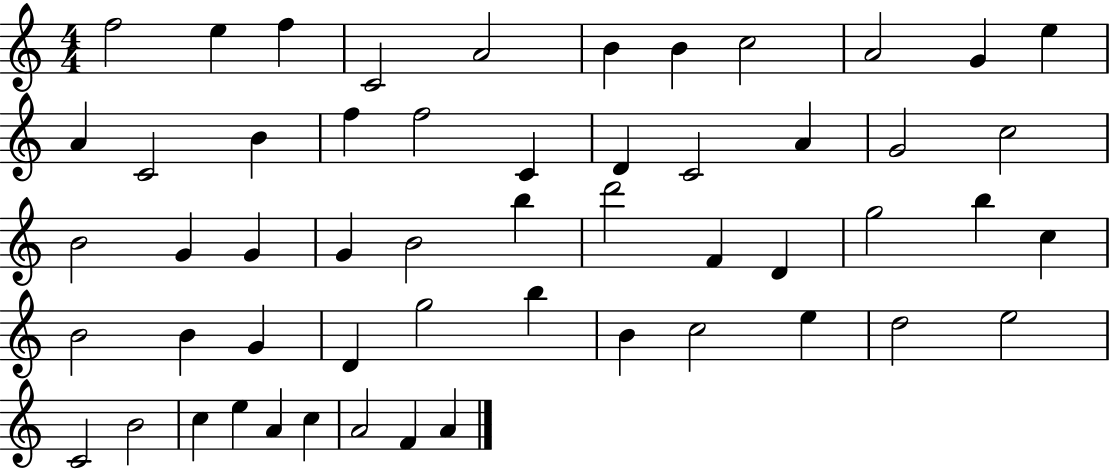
{
  \clef treble
  \numericTimeSignature
  \time 4/4
  \key c \major
  f''2 e''4 f''4 | c'2 a'2 | b'4 b'4 c''2 | a'2 g'4 e''4 | \break a'4 c'2 b'4 | f''4 f''2 c'4 | d'4 c'2 a'4 | g'2 c''2 | \break b'2 g'4 g'4 | g'4 b'2 b''4 | d'''2 f'4 d'4 | g''2 b''4 c''4 | \break b'2 b'4 g'4 | d'4 g''2 b''4 | b'4 c''2 e''4 | d''2 e''2 | \break c'2 b'2 | c''4 e''4 a'4 c''4 | a'2 f'4 a'4 | \bar "|."
}